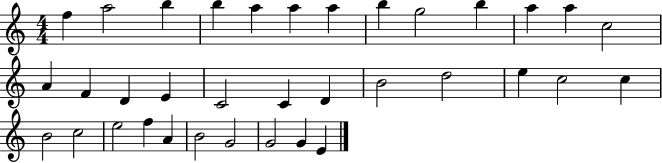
X:1
T:
M:4/4
L:1/8
K:C
f2 a4 b2 | b2 a2 a2 a2 | b2 g4 b2 | a2 a2 c4 |
A2 F2 D2 E2 | C4 C2 D2 | B4 d4 | e2 c4 c2 |
B4 c4 | e4 f2 A2 | B4 G4 | G4 G2 E2 |]